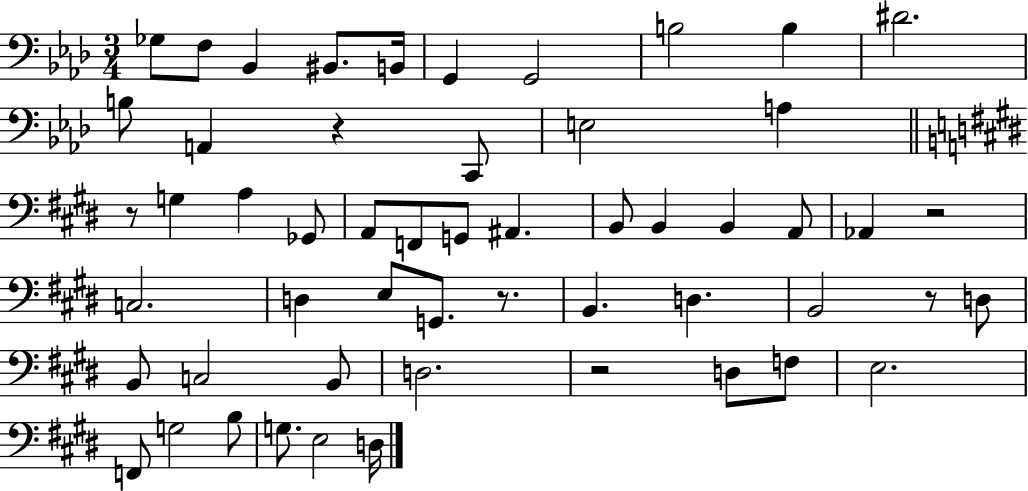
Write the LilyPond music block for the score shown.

{
  \clef bass
  \numericTimeSignature
  \time 3/4
  \key aes \major
  ges8 f8 bes,4 bis,8. b,16 | g,4 g,2 | b2 b4 | dis'2. | \break b8 a,4 r4 c,8 | e2 a4 | \bar "||" \break \key e \major r8 g4 a4 ges,8 | a,8 f,8 g,8 ais,4. | b,8 b,4 b,4 a,8 | aes,4 r2 | \break c2. | d4 e8 g,8. r8. | b,4. d4. | b,2 r8 d8 | \break b,8 c2 b,8 | d2. | r2 d8 f8 | e2. | \break f,8 g2 b8 | g8. e2 d16 | \bar "|."
}